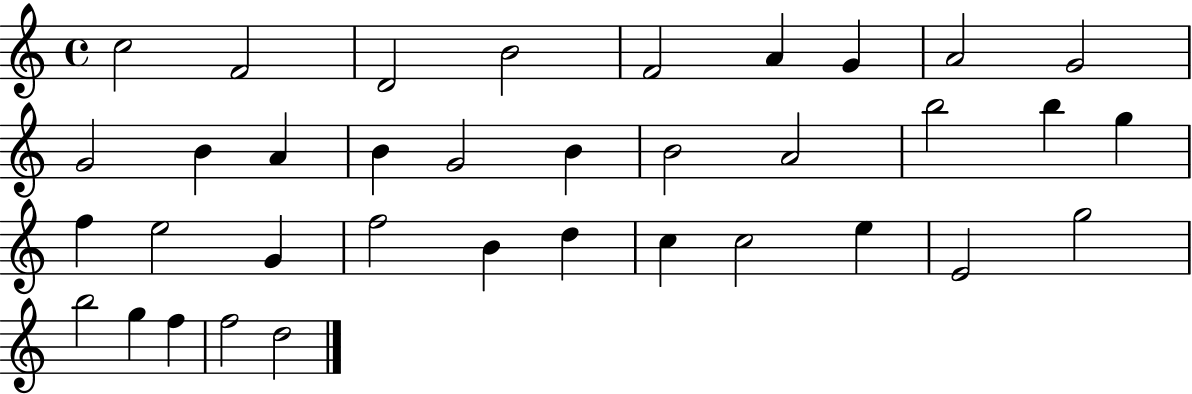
X:1
T:
M:C
L:1/8
K:C
c4 F4 | D4 B4 | F4 A2 G2 | A4 G4 |
G4 B2 A2 | B2 G4 B2 | B4 A4 | b4 b2 g2 |
f2 e4 G2 | f4 B2 d2 | c2 c4 e2 | E4 g4 |
b4 g2 f2 | f4 d4 |]